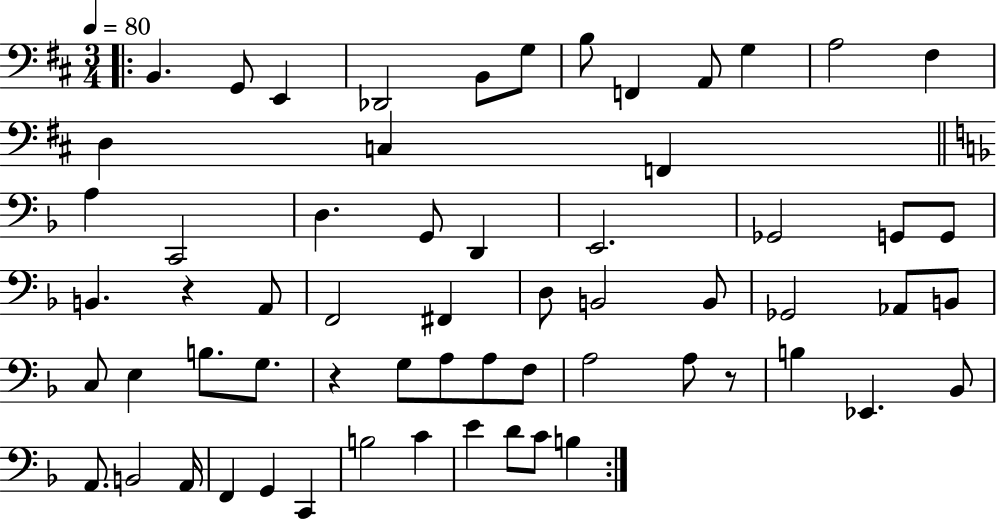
B2/q. G2/e E2/q Db2/h B2/e G3/e B3/e F2/q A2/e G3/q A3/h F#3/q D3/q C3/q F2/q A3/q C2/h D3/q. G2/e D2/q E2/h. Gb2/h G2/e G2/e B2/q. R/q A2/e F2/h F#2/q D3/e B2/h B2/e Gb2/h Ab2/e B2/e C3/e E3/q B3/e. G3/e. R/q G3/e A3/e A3/e F3/e A3/h A3/e R/e B3/q Eb2/q. Bb2/e A2/e. B2/h A2/s F2/q G2/q C2/q B3/h C4/q E4/q D4/e C4/e B3/q